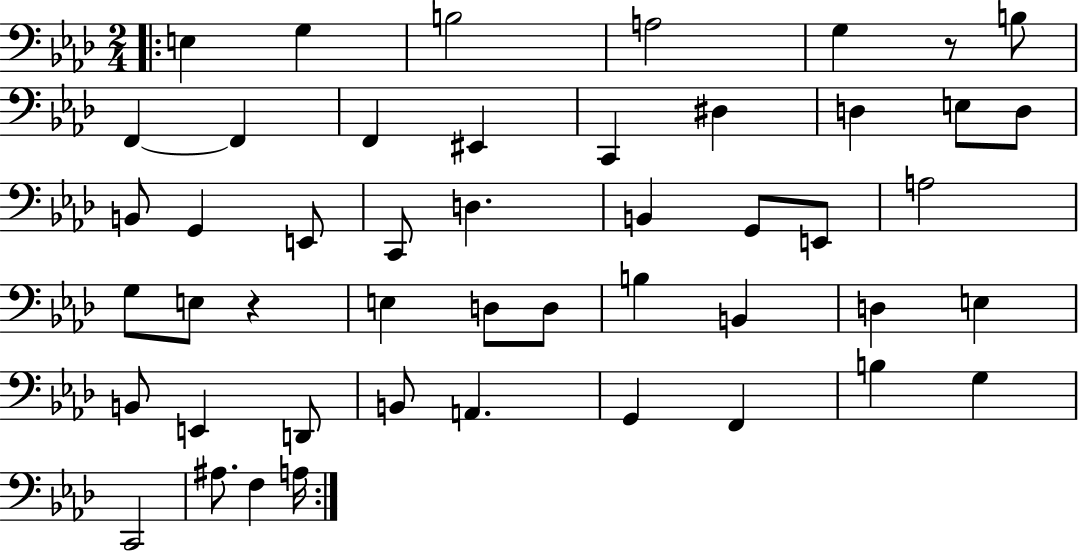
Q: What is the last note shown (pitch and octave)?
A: A3